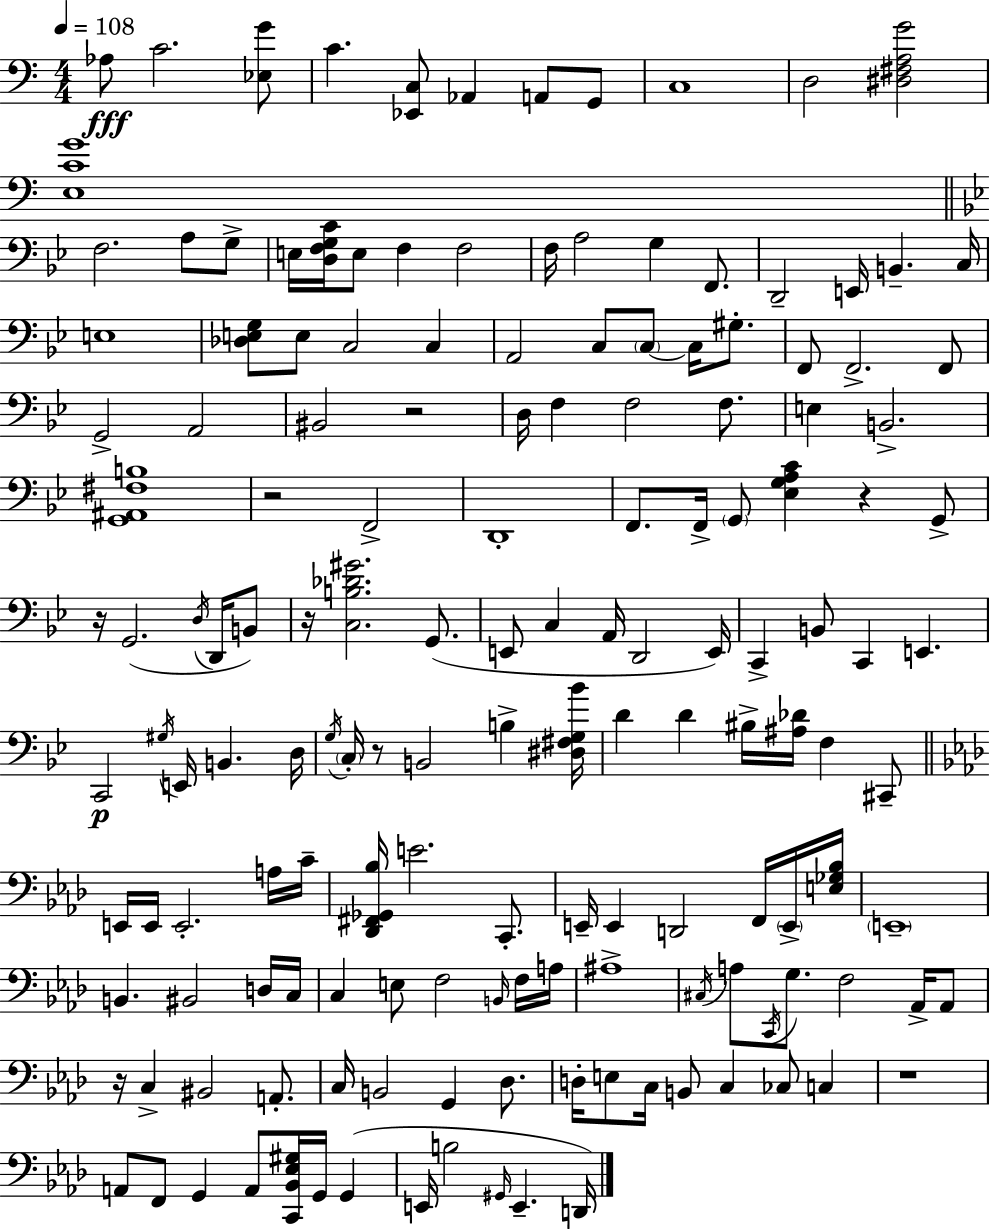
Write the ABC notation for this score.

X:1
T:
M:4/4
L:1/8
Q:1/4=108
K:C clef=bass
!fff!_A, C6 [_E,G] | C3 [_E,,C,] _A,,2 =A,, G,, | C,8 | D,4 [^D,^F,A,G]4 |
[E,CG]8 ||
K:Gm clef=bass
F,6 A, !accent!G, | =E,/2 [D,F,G,C]/2 =E, F,2 F,4 | F,/2 A,4 G,2 F,,3/2 | !tenuto!D,,4 =E,,/2 !tenuto!=B,,3 C,/2 |
=E,8 | [_D,=E,G,] =E, C,4 C,2 | A,,4 C, C,- C,/2 .^G,3/2 | F,, !accent!F,,6 F,, |
!accent!G,,4 A,,4 | ^B,,4 z4 | D,/2 F,2 F,4 F,3/2 | =E,2 !accent!=B,,6 |
[G,,^A,,^F,=B,]8 | z4 !accent!F,,4 | .D,,8 | F,,3/2 !accent!F,,/2 G,, [E,G,A,C]2 z2 !accent!G,, |
z/2 (G,,6 {/D,/2} D,,/2 =B,,) | z/2 [C,=B,_D^G]6 (=G,,3/2 | =E,, C,2 A,,/2 D,,4 =E,,/2) | !accent!C,,2 =B,, C,,2 =E,,3 |
!p!C,,4 {/^G,/2} =E,,/2 =B,,3 D,/2 | {/G,/2} .C,/2 z =B,,4 !accent!=B,2 [^D,^F,G,_B]/2 | D2 D2 !accent!^B,/2 [^A,_D]/2 F,2 !tenuto!^C,, ||
K:Ab clef=bass
=E,,/2 =E,,/2 .=E,,6 =A,/2 !tenuto!C/2 | [D,,^F,,_G,,B,]/2 =E6 .C,,3/2 | !tenuto!=E,,/2 =E,,2 =D,,4 F,,/2 !accent!=E,,/2 [=E,_G,B,]/2 | !tenuto!=E,,8 |
=B,,3 ^B,,4 =D,/2 C,/2 | C,2 =E, F,4 {=B,,/2} F,/2 =A,/2 | !accent!^A,8 | {/^C,/2} =A, {/=C,,/2} G,3/2 F,4 !accent!_A,,/2 _A,, |
z/2 !accent!C,2 ^B,,4 .=A,,3/2 | C,/2 =B,,4 G,,2 D,3/2 | .=D,/2 =E, C,/2 =B,, C,2 _C, =C,2 | z8 |
=A,, F,, G,,2 =A,, [C,,B,,E,^G,]/2 =G,,/2 (=G,,2 | =E,,/2 =B,4 {^G,,/2} !tenuto!=E,,3 =D,,/2) |]